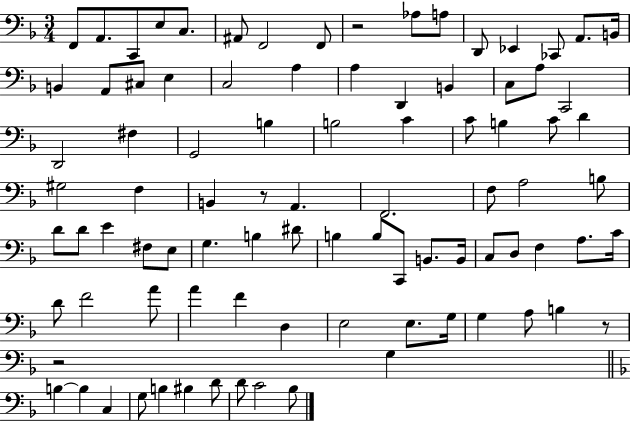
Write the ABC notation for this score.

X:1
T:
M:3/4
L:1/8
K:F clef=bass
F,, A,,3/2 C,, E, C,3/2 | ^A,, F,,4 F,, | z4 _A, =A, | D,, _E,,2 _C,, A,,3/2 =B,,/2 |
=B,,2 A,, ^C, E,2 | C,4 A,2 | A,2 D,,2 =B,,2 | C, A, C,,4 |
D,,4 ^F,2 | G,,4 =B,2 | =B,4 C2 | C =B,2 C D2 |
^G,4 F,2 | =B,,2 z A,,3 | F,,6 | F, A,4 =B, |
D D E2 ^F, E, | G,3 =B,2 ^D | =B,2 =B, C,, =B,,3/2 =B,,/2 | C, D, F,2 A,3/2 C/2 |
D F4 A | A2 F2 D,2 | E,4 E,3/2 G,/2 | G,2 A, =B,2 z |
z4 G,2 ||
K:F clef=bass
=B,2- =B,2 C,2 | G, =B,2 ^B,2 D | D C4 B, |]